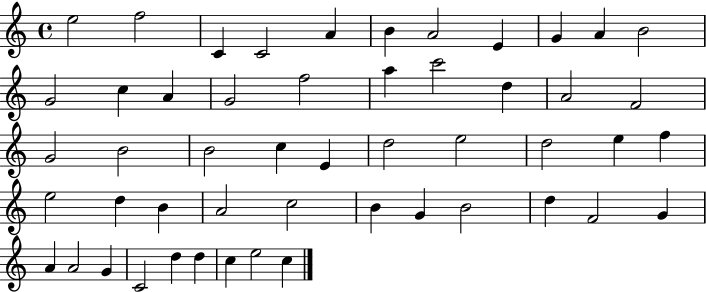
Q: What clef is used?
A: treble